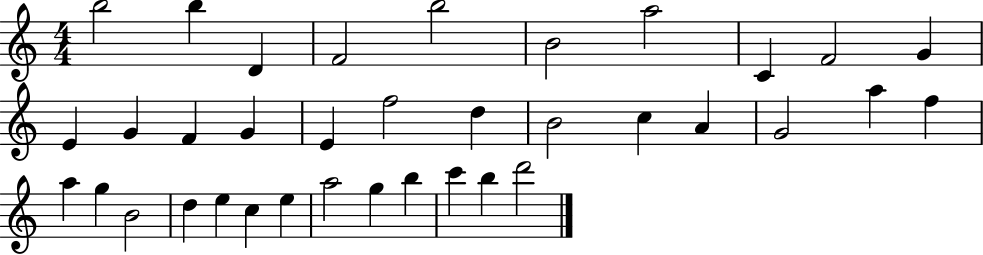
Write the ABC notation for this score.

X:1
T:
M:4/4
L:1/8
K:C
b4 b2 D2 | F4 b4 | B4 a4 | C2 F4 G2 |
E2 G2 F2 G2 | E2 f4 d2 | B4 c2 A2 | G4 a2 f2 |
a2 g2 B4 | d2 e2 c2 e2 | a4 g2 b2 | c'2 b2 d'4 |]